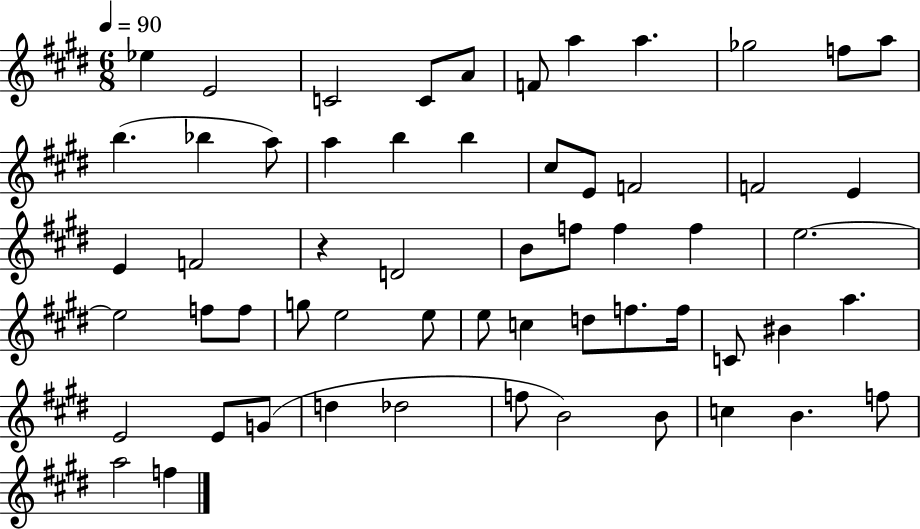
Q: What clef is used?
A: treble